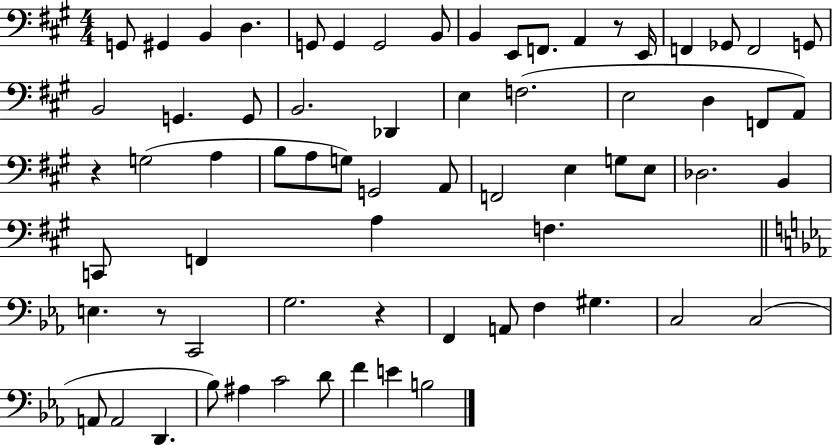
{
  \clef bass
  \numericTimeSignature
  \time 4/4
  \key a \major
  g,8 gis,4 b,4 d4. | g,8 g,4 g,2 b,8 | b,4 e,8 f,8. a,4 r8 e,16 | f,4 ges,8 f,2 g,8 | \break b,2 g,4. g,8 | b,2. des,4 | e4 f2.( | e2 d4 f,8 a,8) | \break r4 g2( a4 | b8 a8 g8) g,2 a,8 | f,2 e4 g8 e8 | des2. b,4 | \break c,8 f,4 a4 f4. | \bar "||" \break \key ees \major e4. r8 c,2 | g2. r4 | f,4 a,8 f4 gis4. | c2 c2( | \break a,8 a,2 d,4. | bes8) ais4 c'2 d'8 | f'4 e'4 b2 | \bar "|."
}